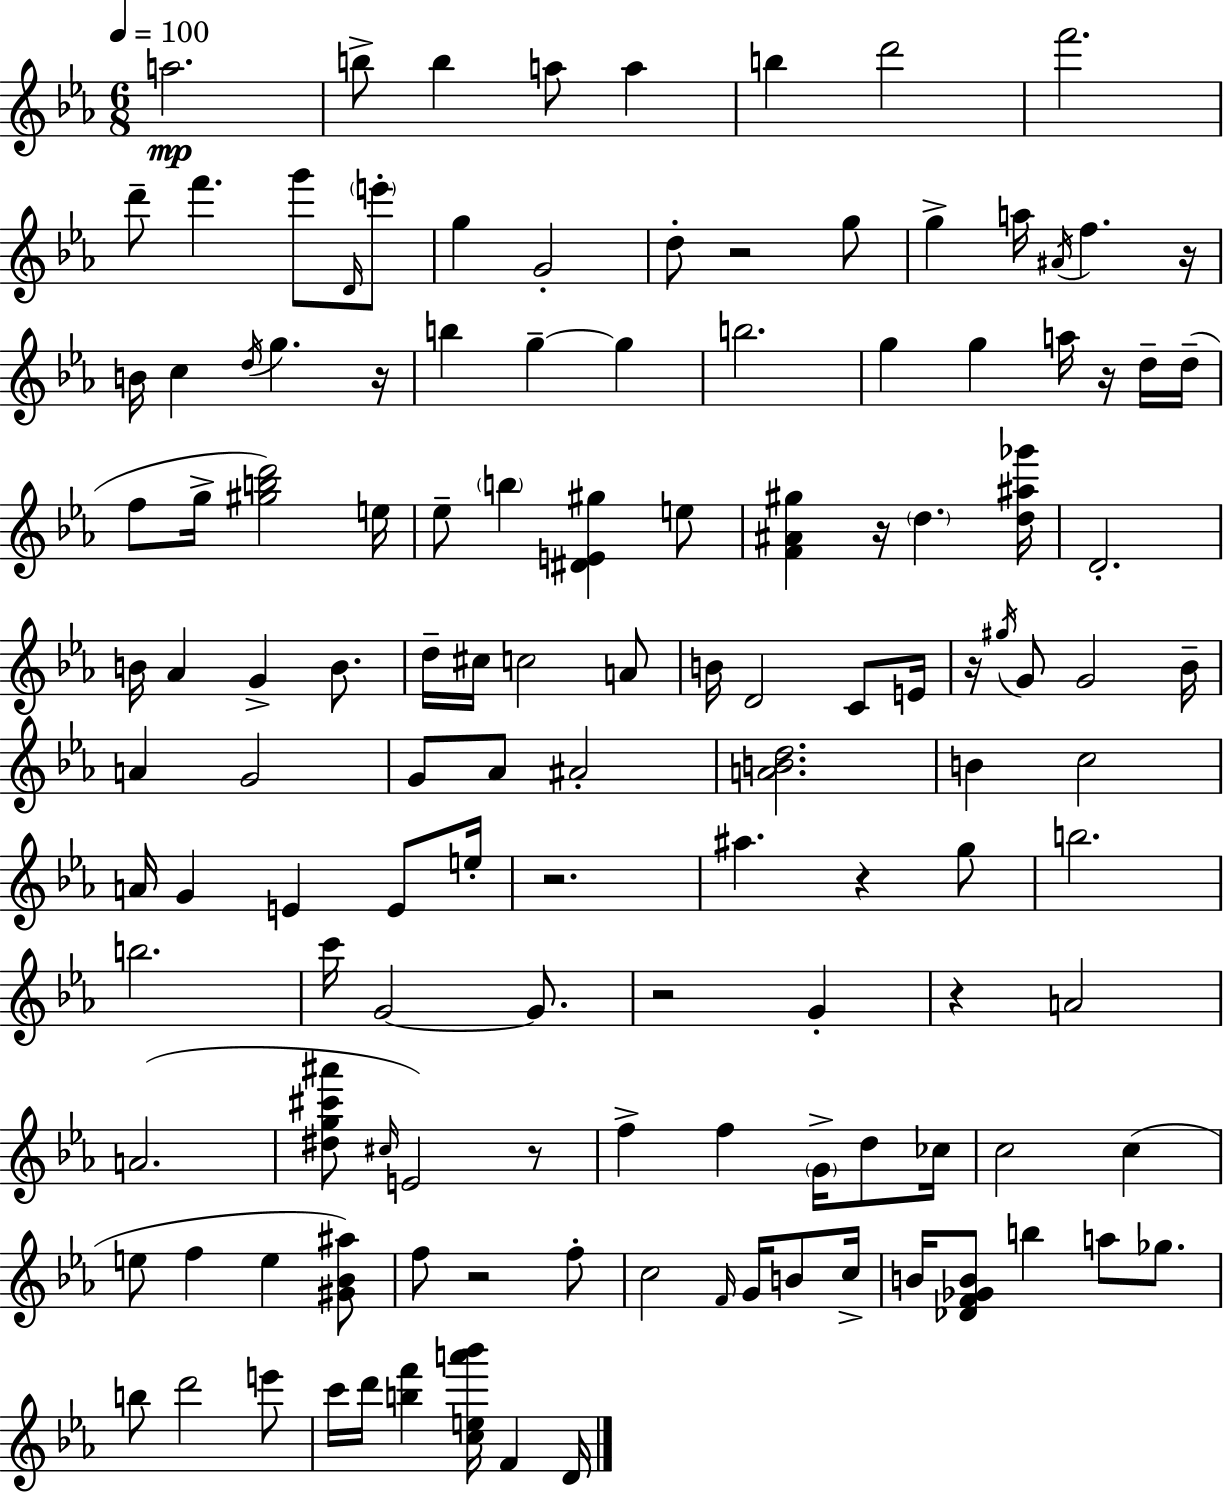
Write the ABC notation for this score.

X:1
T:
M:6/8
L:1/8
Q:1/4=100
K:Eb
!mp!=a6 | !accent!=b =b2 =a =a2 | =b2 d'4 | f'6 |
!tenuto!d' f'3 g' {D/2} .=e' | g2 .G4 | .d z4 g | !accent!g2 =a/2 {/^A/2} f3 z/2 |
=B/2 c2 {/d/2} g3 z/2 | =b2 !tenuto!g2- g2 | =b6 | g2 g2 =a/2 z/2 !tenuto!d/2 (!tenuto!d/2 |
f !accent!g/2 [^g=bd']4) =e/2 | !tenuto!e =b2 [^D=E^g]2 =e | [F^A^g]2 z/2 d3 [d^a_g']/2 | .D6 |
=B/2 A2 !accent!G2 =B3/2 | !tenuto!d/2 ^c/2 =c4 =A | =B/2 D4 C =E/2 | z/2 {/^g/2} =G =G4 !tenuto!B/2 |
=A2 G4 | G A .^A4 | [=A=Bd]6 | =B2 c4 |
=A/2 G2 =E2 =E .=e/2 | z6 | ^a3 z2 g | =b6 |
=b6 | c'/2 G4- G3/2 | z4 .G2 | z2 =A4 |
(=A6 | [^dg^c'^a'] {^c/2} =E4) z | !accent!f2 f2 !accent!G/2 d _c/2 | c4 (c2 |
=e f2 =e2 [^GB^a]) | f z4 .f | c4 {F/2} G/2 =B !accent!c/2 | =B/2 [_DF_G=B] =b2 =a _g3/2 |
=b d'4 =e' | c'/2 d'/2 [=bf']2 [c=e=a'_b']/2 F2 D/2 |]